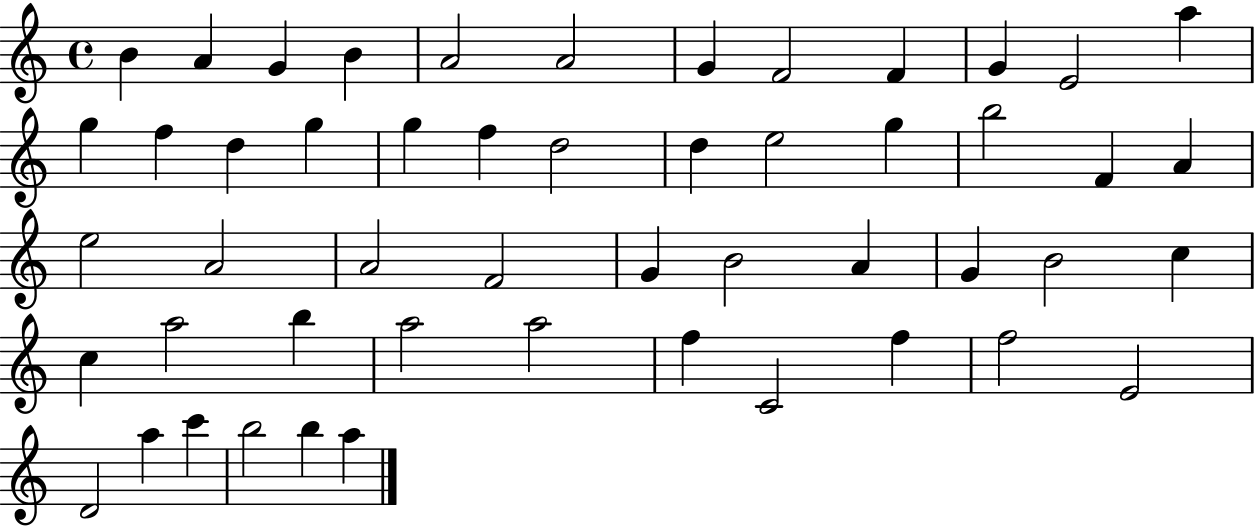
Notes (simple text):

B4/q A4/q G4/q B4/q A4/h A4/h G4/q F4/h F4/q G4/q E4/h A5/q G5/q F5/q D5/q G5/q G5/q F5/q D5/h D5/q E5/h G5/q B5/h F4/q A4/q E5/h A4/h A4/h F4/h G4/q B4/h A4/q G4/q B4/h C5/q C5/q A5/h B5/q A5/h A5/h F5/q C4/h F5/q F5/h E4/h D4/h A5/q C6/q B5/h B5/q A5/q